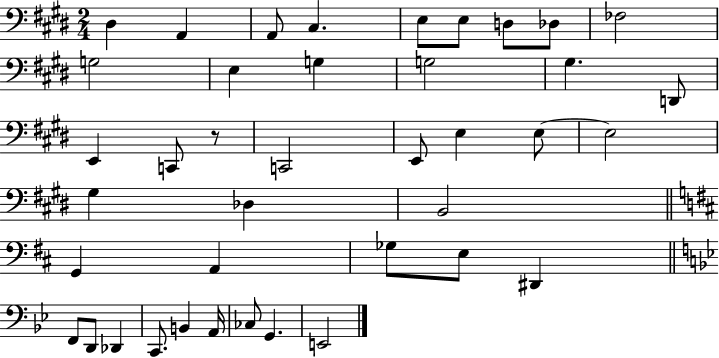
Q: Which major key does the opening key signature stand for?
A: E major